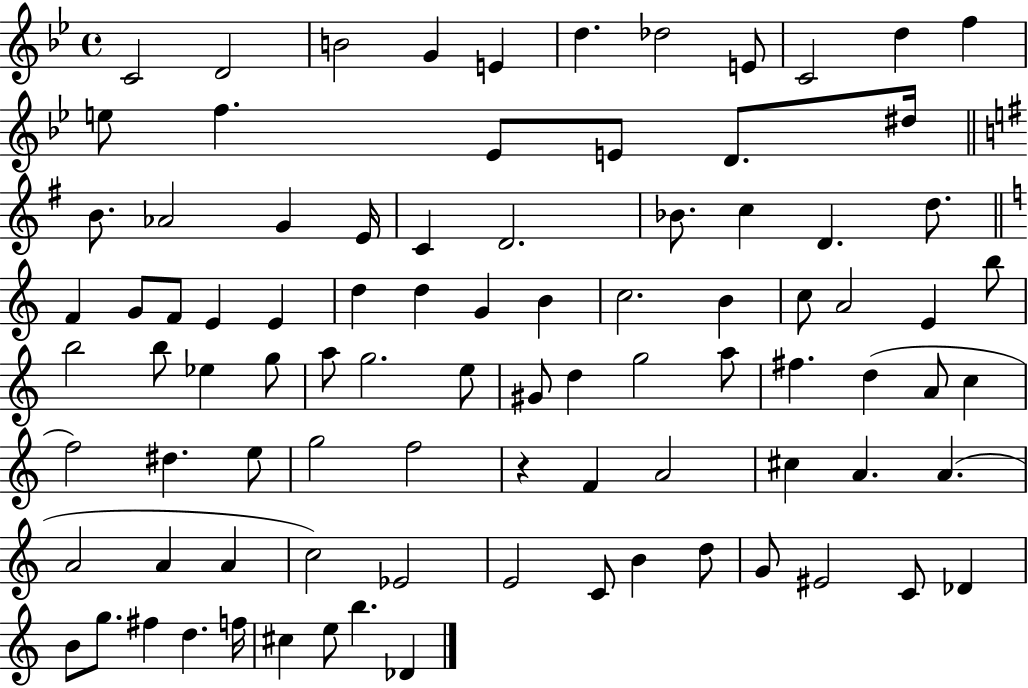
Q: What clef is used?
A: treble